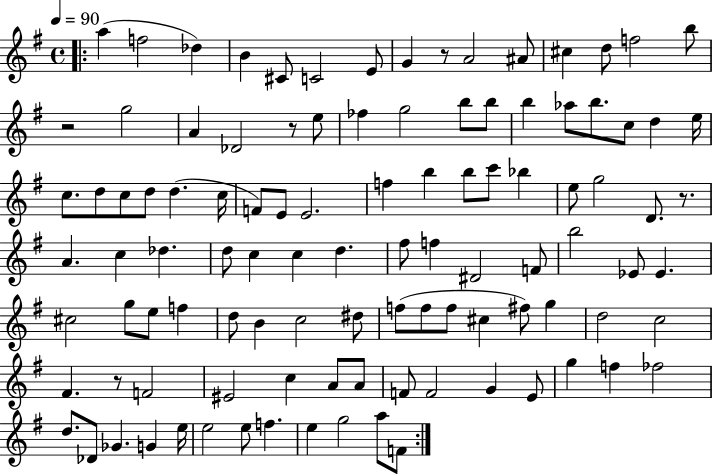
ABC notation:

X:1
T:
M:C
L:1/8
Q:1/4=90
K:G
|: (a2 =f4 _d2) | B2 ^C =C4 E | G2 z A4 ^A | ^c2 d =f4 b |
z4 g4 | A2 _D4 z e | _f2 g4 b b | b2 _a b3/2 c d2 e/2 |
c3/2 d c d (d3 c/2 | =F) E E6 | =f2 b2 b c' _b2 | e g4 D3/2 z3/2 |
A3 c2 _d3 | d c2 c2 d3 | f =f2 ^D4 =F | b4 _E _E3 |
^c4 g e =f2 | d B2 c4 ^d | (=f =f =f ^c2 ^f) g2 | d4 c4 |
F3 z =F4 | ^E4 c2 A A | =F =F4 G2 E | g2 =f2 _f4 |
d3/2 _D _G3 =G2 e/2 | e4 e =f3 | e2 g4 a =F :|